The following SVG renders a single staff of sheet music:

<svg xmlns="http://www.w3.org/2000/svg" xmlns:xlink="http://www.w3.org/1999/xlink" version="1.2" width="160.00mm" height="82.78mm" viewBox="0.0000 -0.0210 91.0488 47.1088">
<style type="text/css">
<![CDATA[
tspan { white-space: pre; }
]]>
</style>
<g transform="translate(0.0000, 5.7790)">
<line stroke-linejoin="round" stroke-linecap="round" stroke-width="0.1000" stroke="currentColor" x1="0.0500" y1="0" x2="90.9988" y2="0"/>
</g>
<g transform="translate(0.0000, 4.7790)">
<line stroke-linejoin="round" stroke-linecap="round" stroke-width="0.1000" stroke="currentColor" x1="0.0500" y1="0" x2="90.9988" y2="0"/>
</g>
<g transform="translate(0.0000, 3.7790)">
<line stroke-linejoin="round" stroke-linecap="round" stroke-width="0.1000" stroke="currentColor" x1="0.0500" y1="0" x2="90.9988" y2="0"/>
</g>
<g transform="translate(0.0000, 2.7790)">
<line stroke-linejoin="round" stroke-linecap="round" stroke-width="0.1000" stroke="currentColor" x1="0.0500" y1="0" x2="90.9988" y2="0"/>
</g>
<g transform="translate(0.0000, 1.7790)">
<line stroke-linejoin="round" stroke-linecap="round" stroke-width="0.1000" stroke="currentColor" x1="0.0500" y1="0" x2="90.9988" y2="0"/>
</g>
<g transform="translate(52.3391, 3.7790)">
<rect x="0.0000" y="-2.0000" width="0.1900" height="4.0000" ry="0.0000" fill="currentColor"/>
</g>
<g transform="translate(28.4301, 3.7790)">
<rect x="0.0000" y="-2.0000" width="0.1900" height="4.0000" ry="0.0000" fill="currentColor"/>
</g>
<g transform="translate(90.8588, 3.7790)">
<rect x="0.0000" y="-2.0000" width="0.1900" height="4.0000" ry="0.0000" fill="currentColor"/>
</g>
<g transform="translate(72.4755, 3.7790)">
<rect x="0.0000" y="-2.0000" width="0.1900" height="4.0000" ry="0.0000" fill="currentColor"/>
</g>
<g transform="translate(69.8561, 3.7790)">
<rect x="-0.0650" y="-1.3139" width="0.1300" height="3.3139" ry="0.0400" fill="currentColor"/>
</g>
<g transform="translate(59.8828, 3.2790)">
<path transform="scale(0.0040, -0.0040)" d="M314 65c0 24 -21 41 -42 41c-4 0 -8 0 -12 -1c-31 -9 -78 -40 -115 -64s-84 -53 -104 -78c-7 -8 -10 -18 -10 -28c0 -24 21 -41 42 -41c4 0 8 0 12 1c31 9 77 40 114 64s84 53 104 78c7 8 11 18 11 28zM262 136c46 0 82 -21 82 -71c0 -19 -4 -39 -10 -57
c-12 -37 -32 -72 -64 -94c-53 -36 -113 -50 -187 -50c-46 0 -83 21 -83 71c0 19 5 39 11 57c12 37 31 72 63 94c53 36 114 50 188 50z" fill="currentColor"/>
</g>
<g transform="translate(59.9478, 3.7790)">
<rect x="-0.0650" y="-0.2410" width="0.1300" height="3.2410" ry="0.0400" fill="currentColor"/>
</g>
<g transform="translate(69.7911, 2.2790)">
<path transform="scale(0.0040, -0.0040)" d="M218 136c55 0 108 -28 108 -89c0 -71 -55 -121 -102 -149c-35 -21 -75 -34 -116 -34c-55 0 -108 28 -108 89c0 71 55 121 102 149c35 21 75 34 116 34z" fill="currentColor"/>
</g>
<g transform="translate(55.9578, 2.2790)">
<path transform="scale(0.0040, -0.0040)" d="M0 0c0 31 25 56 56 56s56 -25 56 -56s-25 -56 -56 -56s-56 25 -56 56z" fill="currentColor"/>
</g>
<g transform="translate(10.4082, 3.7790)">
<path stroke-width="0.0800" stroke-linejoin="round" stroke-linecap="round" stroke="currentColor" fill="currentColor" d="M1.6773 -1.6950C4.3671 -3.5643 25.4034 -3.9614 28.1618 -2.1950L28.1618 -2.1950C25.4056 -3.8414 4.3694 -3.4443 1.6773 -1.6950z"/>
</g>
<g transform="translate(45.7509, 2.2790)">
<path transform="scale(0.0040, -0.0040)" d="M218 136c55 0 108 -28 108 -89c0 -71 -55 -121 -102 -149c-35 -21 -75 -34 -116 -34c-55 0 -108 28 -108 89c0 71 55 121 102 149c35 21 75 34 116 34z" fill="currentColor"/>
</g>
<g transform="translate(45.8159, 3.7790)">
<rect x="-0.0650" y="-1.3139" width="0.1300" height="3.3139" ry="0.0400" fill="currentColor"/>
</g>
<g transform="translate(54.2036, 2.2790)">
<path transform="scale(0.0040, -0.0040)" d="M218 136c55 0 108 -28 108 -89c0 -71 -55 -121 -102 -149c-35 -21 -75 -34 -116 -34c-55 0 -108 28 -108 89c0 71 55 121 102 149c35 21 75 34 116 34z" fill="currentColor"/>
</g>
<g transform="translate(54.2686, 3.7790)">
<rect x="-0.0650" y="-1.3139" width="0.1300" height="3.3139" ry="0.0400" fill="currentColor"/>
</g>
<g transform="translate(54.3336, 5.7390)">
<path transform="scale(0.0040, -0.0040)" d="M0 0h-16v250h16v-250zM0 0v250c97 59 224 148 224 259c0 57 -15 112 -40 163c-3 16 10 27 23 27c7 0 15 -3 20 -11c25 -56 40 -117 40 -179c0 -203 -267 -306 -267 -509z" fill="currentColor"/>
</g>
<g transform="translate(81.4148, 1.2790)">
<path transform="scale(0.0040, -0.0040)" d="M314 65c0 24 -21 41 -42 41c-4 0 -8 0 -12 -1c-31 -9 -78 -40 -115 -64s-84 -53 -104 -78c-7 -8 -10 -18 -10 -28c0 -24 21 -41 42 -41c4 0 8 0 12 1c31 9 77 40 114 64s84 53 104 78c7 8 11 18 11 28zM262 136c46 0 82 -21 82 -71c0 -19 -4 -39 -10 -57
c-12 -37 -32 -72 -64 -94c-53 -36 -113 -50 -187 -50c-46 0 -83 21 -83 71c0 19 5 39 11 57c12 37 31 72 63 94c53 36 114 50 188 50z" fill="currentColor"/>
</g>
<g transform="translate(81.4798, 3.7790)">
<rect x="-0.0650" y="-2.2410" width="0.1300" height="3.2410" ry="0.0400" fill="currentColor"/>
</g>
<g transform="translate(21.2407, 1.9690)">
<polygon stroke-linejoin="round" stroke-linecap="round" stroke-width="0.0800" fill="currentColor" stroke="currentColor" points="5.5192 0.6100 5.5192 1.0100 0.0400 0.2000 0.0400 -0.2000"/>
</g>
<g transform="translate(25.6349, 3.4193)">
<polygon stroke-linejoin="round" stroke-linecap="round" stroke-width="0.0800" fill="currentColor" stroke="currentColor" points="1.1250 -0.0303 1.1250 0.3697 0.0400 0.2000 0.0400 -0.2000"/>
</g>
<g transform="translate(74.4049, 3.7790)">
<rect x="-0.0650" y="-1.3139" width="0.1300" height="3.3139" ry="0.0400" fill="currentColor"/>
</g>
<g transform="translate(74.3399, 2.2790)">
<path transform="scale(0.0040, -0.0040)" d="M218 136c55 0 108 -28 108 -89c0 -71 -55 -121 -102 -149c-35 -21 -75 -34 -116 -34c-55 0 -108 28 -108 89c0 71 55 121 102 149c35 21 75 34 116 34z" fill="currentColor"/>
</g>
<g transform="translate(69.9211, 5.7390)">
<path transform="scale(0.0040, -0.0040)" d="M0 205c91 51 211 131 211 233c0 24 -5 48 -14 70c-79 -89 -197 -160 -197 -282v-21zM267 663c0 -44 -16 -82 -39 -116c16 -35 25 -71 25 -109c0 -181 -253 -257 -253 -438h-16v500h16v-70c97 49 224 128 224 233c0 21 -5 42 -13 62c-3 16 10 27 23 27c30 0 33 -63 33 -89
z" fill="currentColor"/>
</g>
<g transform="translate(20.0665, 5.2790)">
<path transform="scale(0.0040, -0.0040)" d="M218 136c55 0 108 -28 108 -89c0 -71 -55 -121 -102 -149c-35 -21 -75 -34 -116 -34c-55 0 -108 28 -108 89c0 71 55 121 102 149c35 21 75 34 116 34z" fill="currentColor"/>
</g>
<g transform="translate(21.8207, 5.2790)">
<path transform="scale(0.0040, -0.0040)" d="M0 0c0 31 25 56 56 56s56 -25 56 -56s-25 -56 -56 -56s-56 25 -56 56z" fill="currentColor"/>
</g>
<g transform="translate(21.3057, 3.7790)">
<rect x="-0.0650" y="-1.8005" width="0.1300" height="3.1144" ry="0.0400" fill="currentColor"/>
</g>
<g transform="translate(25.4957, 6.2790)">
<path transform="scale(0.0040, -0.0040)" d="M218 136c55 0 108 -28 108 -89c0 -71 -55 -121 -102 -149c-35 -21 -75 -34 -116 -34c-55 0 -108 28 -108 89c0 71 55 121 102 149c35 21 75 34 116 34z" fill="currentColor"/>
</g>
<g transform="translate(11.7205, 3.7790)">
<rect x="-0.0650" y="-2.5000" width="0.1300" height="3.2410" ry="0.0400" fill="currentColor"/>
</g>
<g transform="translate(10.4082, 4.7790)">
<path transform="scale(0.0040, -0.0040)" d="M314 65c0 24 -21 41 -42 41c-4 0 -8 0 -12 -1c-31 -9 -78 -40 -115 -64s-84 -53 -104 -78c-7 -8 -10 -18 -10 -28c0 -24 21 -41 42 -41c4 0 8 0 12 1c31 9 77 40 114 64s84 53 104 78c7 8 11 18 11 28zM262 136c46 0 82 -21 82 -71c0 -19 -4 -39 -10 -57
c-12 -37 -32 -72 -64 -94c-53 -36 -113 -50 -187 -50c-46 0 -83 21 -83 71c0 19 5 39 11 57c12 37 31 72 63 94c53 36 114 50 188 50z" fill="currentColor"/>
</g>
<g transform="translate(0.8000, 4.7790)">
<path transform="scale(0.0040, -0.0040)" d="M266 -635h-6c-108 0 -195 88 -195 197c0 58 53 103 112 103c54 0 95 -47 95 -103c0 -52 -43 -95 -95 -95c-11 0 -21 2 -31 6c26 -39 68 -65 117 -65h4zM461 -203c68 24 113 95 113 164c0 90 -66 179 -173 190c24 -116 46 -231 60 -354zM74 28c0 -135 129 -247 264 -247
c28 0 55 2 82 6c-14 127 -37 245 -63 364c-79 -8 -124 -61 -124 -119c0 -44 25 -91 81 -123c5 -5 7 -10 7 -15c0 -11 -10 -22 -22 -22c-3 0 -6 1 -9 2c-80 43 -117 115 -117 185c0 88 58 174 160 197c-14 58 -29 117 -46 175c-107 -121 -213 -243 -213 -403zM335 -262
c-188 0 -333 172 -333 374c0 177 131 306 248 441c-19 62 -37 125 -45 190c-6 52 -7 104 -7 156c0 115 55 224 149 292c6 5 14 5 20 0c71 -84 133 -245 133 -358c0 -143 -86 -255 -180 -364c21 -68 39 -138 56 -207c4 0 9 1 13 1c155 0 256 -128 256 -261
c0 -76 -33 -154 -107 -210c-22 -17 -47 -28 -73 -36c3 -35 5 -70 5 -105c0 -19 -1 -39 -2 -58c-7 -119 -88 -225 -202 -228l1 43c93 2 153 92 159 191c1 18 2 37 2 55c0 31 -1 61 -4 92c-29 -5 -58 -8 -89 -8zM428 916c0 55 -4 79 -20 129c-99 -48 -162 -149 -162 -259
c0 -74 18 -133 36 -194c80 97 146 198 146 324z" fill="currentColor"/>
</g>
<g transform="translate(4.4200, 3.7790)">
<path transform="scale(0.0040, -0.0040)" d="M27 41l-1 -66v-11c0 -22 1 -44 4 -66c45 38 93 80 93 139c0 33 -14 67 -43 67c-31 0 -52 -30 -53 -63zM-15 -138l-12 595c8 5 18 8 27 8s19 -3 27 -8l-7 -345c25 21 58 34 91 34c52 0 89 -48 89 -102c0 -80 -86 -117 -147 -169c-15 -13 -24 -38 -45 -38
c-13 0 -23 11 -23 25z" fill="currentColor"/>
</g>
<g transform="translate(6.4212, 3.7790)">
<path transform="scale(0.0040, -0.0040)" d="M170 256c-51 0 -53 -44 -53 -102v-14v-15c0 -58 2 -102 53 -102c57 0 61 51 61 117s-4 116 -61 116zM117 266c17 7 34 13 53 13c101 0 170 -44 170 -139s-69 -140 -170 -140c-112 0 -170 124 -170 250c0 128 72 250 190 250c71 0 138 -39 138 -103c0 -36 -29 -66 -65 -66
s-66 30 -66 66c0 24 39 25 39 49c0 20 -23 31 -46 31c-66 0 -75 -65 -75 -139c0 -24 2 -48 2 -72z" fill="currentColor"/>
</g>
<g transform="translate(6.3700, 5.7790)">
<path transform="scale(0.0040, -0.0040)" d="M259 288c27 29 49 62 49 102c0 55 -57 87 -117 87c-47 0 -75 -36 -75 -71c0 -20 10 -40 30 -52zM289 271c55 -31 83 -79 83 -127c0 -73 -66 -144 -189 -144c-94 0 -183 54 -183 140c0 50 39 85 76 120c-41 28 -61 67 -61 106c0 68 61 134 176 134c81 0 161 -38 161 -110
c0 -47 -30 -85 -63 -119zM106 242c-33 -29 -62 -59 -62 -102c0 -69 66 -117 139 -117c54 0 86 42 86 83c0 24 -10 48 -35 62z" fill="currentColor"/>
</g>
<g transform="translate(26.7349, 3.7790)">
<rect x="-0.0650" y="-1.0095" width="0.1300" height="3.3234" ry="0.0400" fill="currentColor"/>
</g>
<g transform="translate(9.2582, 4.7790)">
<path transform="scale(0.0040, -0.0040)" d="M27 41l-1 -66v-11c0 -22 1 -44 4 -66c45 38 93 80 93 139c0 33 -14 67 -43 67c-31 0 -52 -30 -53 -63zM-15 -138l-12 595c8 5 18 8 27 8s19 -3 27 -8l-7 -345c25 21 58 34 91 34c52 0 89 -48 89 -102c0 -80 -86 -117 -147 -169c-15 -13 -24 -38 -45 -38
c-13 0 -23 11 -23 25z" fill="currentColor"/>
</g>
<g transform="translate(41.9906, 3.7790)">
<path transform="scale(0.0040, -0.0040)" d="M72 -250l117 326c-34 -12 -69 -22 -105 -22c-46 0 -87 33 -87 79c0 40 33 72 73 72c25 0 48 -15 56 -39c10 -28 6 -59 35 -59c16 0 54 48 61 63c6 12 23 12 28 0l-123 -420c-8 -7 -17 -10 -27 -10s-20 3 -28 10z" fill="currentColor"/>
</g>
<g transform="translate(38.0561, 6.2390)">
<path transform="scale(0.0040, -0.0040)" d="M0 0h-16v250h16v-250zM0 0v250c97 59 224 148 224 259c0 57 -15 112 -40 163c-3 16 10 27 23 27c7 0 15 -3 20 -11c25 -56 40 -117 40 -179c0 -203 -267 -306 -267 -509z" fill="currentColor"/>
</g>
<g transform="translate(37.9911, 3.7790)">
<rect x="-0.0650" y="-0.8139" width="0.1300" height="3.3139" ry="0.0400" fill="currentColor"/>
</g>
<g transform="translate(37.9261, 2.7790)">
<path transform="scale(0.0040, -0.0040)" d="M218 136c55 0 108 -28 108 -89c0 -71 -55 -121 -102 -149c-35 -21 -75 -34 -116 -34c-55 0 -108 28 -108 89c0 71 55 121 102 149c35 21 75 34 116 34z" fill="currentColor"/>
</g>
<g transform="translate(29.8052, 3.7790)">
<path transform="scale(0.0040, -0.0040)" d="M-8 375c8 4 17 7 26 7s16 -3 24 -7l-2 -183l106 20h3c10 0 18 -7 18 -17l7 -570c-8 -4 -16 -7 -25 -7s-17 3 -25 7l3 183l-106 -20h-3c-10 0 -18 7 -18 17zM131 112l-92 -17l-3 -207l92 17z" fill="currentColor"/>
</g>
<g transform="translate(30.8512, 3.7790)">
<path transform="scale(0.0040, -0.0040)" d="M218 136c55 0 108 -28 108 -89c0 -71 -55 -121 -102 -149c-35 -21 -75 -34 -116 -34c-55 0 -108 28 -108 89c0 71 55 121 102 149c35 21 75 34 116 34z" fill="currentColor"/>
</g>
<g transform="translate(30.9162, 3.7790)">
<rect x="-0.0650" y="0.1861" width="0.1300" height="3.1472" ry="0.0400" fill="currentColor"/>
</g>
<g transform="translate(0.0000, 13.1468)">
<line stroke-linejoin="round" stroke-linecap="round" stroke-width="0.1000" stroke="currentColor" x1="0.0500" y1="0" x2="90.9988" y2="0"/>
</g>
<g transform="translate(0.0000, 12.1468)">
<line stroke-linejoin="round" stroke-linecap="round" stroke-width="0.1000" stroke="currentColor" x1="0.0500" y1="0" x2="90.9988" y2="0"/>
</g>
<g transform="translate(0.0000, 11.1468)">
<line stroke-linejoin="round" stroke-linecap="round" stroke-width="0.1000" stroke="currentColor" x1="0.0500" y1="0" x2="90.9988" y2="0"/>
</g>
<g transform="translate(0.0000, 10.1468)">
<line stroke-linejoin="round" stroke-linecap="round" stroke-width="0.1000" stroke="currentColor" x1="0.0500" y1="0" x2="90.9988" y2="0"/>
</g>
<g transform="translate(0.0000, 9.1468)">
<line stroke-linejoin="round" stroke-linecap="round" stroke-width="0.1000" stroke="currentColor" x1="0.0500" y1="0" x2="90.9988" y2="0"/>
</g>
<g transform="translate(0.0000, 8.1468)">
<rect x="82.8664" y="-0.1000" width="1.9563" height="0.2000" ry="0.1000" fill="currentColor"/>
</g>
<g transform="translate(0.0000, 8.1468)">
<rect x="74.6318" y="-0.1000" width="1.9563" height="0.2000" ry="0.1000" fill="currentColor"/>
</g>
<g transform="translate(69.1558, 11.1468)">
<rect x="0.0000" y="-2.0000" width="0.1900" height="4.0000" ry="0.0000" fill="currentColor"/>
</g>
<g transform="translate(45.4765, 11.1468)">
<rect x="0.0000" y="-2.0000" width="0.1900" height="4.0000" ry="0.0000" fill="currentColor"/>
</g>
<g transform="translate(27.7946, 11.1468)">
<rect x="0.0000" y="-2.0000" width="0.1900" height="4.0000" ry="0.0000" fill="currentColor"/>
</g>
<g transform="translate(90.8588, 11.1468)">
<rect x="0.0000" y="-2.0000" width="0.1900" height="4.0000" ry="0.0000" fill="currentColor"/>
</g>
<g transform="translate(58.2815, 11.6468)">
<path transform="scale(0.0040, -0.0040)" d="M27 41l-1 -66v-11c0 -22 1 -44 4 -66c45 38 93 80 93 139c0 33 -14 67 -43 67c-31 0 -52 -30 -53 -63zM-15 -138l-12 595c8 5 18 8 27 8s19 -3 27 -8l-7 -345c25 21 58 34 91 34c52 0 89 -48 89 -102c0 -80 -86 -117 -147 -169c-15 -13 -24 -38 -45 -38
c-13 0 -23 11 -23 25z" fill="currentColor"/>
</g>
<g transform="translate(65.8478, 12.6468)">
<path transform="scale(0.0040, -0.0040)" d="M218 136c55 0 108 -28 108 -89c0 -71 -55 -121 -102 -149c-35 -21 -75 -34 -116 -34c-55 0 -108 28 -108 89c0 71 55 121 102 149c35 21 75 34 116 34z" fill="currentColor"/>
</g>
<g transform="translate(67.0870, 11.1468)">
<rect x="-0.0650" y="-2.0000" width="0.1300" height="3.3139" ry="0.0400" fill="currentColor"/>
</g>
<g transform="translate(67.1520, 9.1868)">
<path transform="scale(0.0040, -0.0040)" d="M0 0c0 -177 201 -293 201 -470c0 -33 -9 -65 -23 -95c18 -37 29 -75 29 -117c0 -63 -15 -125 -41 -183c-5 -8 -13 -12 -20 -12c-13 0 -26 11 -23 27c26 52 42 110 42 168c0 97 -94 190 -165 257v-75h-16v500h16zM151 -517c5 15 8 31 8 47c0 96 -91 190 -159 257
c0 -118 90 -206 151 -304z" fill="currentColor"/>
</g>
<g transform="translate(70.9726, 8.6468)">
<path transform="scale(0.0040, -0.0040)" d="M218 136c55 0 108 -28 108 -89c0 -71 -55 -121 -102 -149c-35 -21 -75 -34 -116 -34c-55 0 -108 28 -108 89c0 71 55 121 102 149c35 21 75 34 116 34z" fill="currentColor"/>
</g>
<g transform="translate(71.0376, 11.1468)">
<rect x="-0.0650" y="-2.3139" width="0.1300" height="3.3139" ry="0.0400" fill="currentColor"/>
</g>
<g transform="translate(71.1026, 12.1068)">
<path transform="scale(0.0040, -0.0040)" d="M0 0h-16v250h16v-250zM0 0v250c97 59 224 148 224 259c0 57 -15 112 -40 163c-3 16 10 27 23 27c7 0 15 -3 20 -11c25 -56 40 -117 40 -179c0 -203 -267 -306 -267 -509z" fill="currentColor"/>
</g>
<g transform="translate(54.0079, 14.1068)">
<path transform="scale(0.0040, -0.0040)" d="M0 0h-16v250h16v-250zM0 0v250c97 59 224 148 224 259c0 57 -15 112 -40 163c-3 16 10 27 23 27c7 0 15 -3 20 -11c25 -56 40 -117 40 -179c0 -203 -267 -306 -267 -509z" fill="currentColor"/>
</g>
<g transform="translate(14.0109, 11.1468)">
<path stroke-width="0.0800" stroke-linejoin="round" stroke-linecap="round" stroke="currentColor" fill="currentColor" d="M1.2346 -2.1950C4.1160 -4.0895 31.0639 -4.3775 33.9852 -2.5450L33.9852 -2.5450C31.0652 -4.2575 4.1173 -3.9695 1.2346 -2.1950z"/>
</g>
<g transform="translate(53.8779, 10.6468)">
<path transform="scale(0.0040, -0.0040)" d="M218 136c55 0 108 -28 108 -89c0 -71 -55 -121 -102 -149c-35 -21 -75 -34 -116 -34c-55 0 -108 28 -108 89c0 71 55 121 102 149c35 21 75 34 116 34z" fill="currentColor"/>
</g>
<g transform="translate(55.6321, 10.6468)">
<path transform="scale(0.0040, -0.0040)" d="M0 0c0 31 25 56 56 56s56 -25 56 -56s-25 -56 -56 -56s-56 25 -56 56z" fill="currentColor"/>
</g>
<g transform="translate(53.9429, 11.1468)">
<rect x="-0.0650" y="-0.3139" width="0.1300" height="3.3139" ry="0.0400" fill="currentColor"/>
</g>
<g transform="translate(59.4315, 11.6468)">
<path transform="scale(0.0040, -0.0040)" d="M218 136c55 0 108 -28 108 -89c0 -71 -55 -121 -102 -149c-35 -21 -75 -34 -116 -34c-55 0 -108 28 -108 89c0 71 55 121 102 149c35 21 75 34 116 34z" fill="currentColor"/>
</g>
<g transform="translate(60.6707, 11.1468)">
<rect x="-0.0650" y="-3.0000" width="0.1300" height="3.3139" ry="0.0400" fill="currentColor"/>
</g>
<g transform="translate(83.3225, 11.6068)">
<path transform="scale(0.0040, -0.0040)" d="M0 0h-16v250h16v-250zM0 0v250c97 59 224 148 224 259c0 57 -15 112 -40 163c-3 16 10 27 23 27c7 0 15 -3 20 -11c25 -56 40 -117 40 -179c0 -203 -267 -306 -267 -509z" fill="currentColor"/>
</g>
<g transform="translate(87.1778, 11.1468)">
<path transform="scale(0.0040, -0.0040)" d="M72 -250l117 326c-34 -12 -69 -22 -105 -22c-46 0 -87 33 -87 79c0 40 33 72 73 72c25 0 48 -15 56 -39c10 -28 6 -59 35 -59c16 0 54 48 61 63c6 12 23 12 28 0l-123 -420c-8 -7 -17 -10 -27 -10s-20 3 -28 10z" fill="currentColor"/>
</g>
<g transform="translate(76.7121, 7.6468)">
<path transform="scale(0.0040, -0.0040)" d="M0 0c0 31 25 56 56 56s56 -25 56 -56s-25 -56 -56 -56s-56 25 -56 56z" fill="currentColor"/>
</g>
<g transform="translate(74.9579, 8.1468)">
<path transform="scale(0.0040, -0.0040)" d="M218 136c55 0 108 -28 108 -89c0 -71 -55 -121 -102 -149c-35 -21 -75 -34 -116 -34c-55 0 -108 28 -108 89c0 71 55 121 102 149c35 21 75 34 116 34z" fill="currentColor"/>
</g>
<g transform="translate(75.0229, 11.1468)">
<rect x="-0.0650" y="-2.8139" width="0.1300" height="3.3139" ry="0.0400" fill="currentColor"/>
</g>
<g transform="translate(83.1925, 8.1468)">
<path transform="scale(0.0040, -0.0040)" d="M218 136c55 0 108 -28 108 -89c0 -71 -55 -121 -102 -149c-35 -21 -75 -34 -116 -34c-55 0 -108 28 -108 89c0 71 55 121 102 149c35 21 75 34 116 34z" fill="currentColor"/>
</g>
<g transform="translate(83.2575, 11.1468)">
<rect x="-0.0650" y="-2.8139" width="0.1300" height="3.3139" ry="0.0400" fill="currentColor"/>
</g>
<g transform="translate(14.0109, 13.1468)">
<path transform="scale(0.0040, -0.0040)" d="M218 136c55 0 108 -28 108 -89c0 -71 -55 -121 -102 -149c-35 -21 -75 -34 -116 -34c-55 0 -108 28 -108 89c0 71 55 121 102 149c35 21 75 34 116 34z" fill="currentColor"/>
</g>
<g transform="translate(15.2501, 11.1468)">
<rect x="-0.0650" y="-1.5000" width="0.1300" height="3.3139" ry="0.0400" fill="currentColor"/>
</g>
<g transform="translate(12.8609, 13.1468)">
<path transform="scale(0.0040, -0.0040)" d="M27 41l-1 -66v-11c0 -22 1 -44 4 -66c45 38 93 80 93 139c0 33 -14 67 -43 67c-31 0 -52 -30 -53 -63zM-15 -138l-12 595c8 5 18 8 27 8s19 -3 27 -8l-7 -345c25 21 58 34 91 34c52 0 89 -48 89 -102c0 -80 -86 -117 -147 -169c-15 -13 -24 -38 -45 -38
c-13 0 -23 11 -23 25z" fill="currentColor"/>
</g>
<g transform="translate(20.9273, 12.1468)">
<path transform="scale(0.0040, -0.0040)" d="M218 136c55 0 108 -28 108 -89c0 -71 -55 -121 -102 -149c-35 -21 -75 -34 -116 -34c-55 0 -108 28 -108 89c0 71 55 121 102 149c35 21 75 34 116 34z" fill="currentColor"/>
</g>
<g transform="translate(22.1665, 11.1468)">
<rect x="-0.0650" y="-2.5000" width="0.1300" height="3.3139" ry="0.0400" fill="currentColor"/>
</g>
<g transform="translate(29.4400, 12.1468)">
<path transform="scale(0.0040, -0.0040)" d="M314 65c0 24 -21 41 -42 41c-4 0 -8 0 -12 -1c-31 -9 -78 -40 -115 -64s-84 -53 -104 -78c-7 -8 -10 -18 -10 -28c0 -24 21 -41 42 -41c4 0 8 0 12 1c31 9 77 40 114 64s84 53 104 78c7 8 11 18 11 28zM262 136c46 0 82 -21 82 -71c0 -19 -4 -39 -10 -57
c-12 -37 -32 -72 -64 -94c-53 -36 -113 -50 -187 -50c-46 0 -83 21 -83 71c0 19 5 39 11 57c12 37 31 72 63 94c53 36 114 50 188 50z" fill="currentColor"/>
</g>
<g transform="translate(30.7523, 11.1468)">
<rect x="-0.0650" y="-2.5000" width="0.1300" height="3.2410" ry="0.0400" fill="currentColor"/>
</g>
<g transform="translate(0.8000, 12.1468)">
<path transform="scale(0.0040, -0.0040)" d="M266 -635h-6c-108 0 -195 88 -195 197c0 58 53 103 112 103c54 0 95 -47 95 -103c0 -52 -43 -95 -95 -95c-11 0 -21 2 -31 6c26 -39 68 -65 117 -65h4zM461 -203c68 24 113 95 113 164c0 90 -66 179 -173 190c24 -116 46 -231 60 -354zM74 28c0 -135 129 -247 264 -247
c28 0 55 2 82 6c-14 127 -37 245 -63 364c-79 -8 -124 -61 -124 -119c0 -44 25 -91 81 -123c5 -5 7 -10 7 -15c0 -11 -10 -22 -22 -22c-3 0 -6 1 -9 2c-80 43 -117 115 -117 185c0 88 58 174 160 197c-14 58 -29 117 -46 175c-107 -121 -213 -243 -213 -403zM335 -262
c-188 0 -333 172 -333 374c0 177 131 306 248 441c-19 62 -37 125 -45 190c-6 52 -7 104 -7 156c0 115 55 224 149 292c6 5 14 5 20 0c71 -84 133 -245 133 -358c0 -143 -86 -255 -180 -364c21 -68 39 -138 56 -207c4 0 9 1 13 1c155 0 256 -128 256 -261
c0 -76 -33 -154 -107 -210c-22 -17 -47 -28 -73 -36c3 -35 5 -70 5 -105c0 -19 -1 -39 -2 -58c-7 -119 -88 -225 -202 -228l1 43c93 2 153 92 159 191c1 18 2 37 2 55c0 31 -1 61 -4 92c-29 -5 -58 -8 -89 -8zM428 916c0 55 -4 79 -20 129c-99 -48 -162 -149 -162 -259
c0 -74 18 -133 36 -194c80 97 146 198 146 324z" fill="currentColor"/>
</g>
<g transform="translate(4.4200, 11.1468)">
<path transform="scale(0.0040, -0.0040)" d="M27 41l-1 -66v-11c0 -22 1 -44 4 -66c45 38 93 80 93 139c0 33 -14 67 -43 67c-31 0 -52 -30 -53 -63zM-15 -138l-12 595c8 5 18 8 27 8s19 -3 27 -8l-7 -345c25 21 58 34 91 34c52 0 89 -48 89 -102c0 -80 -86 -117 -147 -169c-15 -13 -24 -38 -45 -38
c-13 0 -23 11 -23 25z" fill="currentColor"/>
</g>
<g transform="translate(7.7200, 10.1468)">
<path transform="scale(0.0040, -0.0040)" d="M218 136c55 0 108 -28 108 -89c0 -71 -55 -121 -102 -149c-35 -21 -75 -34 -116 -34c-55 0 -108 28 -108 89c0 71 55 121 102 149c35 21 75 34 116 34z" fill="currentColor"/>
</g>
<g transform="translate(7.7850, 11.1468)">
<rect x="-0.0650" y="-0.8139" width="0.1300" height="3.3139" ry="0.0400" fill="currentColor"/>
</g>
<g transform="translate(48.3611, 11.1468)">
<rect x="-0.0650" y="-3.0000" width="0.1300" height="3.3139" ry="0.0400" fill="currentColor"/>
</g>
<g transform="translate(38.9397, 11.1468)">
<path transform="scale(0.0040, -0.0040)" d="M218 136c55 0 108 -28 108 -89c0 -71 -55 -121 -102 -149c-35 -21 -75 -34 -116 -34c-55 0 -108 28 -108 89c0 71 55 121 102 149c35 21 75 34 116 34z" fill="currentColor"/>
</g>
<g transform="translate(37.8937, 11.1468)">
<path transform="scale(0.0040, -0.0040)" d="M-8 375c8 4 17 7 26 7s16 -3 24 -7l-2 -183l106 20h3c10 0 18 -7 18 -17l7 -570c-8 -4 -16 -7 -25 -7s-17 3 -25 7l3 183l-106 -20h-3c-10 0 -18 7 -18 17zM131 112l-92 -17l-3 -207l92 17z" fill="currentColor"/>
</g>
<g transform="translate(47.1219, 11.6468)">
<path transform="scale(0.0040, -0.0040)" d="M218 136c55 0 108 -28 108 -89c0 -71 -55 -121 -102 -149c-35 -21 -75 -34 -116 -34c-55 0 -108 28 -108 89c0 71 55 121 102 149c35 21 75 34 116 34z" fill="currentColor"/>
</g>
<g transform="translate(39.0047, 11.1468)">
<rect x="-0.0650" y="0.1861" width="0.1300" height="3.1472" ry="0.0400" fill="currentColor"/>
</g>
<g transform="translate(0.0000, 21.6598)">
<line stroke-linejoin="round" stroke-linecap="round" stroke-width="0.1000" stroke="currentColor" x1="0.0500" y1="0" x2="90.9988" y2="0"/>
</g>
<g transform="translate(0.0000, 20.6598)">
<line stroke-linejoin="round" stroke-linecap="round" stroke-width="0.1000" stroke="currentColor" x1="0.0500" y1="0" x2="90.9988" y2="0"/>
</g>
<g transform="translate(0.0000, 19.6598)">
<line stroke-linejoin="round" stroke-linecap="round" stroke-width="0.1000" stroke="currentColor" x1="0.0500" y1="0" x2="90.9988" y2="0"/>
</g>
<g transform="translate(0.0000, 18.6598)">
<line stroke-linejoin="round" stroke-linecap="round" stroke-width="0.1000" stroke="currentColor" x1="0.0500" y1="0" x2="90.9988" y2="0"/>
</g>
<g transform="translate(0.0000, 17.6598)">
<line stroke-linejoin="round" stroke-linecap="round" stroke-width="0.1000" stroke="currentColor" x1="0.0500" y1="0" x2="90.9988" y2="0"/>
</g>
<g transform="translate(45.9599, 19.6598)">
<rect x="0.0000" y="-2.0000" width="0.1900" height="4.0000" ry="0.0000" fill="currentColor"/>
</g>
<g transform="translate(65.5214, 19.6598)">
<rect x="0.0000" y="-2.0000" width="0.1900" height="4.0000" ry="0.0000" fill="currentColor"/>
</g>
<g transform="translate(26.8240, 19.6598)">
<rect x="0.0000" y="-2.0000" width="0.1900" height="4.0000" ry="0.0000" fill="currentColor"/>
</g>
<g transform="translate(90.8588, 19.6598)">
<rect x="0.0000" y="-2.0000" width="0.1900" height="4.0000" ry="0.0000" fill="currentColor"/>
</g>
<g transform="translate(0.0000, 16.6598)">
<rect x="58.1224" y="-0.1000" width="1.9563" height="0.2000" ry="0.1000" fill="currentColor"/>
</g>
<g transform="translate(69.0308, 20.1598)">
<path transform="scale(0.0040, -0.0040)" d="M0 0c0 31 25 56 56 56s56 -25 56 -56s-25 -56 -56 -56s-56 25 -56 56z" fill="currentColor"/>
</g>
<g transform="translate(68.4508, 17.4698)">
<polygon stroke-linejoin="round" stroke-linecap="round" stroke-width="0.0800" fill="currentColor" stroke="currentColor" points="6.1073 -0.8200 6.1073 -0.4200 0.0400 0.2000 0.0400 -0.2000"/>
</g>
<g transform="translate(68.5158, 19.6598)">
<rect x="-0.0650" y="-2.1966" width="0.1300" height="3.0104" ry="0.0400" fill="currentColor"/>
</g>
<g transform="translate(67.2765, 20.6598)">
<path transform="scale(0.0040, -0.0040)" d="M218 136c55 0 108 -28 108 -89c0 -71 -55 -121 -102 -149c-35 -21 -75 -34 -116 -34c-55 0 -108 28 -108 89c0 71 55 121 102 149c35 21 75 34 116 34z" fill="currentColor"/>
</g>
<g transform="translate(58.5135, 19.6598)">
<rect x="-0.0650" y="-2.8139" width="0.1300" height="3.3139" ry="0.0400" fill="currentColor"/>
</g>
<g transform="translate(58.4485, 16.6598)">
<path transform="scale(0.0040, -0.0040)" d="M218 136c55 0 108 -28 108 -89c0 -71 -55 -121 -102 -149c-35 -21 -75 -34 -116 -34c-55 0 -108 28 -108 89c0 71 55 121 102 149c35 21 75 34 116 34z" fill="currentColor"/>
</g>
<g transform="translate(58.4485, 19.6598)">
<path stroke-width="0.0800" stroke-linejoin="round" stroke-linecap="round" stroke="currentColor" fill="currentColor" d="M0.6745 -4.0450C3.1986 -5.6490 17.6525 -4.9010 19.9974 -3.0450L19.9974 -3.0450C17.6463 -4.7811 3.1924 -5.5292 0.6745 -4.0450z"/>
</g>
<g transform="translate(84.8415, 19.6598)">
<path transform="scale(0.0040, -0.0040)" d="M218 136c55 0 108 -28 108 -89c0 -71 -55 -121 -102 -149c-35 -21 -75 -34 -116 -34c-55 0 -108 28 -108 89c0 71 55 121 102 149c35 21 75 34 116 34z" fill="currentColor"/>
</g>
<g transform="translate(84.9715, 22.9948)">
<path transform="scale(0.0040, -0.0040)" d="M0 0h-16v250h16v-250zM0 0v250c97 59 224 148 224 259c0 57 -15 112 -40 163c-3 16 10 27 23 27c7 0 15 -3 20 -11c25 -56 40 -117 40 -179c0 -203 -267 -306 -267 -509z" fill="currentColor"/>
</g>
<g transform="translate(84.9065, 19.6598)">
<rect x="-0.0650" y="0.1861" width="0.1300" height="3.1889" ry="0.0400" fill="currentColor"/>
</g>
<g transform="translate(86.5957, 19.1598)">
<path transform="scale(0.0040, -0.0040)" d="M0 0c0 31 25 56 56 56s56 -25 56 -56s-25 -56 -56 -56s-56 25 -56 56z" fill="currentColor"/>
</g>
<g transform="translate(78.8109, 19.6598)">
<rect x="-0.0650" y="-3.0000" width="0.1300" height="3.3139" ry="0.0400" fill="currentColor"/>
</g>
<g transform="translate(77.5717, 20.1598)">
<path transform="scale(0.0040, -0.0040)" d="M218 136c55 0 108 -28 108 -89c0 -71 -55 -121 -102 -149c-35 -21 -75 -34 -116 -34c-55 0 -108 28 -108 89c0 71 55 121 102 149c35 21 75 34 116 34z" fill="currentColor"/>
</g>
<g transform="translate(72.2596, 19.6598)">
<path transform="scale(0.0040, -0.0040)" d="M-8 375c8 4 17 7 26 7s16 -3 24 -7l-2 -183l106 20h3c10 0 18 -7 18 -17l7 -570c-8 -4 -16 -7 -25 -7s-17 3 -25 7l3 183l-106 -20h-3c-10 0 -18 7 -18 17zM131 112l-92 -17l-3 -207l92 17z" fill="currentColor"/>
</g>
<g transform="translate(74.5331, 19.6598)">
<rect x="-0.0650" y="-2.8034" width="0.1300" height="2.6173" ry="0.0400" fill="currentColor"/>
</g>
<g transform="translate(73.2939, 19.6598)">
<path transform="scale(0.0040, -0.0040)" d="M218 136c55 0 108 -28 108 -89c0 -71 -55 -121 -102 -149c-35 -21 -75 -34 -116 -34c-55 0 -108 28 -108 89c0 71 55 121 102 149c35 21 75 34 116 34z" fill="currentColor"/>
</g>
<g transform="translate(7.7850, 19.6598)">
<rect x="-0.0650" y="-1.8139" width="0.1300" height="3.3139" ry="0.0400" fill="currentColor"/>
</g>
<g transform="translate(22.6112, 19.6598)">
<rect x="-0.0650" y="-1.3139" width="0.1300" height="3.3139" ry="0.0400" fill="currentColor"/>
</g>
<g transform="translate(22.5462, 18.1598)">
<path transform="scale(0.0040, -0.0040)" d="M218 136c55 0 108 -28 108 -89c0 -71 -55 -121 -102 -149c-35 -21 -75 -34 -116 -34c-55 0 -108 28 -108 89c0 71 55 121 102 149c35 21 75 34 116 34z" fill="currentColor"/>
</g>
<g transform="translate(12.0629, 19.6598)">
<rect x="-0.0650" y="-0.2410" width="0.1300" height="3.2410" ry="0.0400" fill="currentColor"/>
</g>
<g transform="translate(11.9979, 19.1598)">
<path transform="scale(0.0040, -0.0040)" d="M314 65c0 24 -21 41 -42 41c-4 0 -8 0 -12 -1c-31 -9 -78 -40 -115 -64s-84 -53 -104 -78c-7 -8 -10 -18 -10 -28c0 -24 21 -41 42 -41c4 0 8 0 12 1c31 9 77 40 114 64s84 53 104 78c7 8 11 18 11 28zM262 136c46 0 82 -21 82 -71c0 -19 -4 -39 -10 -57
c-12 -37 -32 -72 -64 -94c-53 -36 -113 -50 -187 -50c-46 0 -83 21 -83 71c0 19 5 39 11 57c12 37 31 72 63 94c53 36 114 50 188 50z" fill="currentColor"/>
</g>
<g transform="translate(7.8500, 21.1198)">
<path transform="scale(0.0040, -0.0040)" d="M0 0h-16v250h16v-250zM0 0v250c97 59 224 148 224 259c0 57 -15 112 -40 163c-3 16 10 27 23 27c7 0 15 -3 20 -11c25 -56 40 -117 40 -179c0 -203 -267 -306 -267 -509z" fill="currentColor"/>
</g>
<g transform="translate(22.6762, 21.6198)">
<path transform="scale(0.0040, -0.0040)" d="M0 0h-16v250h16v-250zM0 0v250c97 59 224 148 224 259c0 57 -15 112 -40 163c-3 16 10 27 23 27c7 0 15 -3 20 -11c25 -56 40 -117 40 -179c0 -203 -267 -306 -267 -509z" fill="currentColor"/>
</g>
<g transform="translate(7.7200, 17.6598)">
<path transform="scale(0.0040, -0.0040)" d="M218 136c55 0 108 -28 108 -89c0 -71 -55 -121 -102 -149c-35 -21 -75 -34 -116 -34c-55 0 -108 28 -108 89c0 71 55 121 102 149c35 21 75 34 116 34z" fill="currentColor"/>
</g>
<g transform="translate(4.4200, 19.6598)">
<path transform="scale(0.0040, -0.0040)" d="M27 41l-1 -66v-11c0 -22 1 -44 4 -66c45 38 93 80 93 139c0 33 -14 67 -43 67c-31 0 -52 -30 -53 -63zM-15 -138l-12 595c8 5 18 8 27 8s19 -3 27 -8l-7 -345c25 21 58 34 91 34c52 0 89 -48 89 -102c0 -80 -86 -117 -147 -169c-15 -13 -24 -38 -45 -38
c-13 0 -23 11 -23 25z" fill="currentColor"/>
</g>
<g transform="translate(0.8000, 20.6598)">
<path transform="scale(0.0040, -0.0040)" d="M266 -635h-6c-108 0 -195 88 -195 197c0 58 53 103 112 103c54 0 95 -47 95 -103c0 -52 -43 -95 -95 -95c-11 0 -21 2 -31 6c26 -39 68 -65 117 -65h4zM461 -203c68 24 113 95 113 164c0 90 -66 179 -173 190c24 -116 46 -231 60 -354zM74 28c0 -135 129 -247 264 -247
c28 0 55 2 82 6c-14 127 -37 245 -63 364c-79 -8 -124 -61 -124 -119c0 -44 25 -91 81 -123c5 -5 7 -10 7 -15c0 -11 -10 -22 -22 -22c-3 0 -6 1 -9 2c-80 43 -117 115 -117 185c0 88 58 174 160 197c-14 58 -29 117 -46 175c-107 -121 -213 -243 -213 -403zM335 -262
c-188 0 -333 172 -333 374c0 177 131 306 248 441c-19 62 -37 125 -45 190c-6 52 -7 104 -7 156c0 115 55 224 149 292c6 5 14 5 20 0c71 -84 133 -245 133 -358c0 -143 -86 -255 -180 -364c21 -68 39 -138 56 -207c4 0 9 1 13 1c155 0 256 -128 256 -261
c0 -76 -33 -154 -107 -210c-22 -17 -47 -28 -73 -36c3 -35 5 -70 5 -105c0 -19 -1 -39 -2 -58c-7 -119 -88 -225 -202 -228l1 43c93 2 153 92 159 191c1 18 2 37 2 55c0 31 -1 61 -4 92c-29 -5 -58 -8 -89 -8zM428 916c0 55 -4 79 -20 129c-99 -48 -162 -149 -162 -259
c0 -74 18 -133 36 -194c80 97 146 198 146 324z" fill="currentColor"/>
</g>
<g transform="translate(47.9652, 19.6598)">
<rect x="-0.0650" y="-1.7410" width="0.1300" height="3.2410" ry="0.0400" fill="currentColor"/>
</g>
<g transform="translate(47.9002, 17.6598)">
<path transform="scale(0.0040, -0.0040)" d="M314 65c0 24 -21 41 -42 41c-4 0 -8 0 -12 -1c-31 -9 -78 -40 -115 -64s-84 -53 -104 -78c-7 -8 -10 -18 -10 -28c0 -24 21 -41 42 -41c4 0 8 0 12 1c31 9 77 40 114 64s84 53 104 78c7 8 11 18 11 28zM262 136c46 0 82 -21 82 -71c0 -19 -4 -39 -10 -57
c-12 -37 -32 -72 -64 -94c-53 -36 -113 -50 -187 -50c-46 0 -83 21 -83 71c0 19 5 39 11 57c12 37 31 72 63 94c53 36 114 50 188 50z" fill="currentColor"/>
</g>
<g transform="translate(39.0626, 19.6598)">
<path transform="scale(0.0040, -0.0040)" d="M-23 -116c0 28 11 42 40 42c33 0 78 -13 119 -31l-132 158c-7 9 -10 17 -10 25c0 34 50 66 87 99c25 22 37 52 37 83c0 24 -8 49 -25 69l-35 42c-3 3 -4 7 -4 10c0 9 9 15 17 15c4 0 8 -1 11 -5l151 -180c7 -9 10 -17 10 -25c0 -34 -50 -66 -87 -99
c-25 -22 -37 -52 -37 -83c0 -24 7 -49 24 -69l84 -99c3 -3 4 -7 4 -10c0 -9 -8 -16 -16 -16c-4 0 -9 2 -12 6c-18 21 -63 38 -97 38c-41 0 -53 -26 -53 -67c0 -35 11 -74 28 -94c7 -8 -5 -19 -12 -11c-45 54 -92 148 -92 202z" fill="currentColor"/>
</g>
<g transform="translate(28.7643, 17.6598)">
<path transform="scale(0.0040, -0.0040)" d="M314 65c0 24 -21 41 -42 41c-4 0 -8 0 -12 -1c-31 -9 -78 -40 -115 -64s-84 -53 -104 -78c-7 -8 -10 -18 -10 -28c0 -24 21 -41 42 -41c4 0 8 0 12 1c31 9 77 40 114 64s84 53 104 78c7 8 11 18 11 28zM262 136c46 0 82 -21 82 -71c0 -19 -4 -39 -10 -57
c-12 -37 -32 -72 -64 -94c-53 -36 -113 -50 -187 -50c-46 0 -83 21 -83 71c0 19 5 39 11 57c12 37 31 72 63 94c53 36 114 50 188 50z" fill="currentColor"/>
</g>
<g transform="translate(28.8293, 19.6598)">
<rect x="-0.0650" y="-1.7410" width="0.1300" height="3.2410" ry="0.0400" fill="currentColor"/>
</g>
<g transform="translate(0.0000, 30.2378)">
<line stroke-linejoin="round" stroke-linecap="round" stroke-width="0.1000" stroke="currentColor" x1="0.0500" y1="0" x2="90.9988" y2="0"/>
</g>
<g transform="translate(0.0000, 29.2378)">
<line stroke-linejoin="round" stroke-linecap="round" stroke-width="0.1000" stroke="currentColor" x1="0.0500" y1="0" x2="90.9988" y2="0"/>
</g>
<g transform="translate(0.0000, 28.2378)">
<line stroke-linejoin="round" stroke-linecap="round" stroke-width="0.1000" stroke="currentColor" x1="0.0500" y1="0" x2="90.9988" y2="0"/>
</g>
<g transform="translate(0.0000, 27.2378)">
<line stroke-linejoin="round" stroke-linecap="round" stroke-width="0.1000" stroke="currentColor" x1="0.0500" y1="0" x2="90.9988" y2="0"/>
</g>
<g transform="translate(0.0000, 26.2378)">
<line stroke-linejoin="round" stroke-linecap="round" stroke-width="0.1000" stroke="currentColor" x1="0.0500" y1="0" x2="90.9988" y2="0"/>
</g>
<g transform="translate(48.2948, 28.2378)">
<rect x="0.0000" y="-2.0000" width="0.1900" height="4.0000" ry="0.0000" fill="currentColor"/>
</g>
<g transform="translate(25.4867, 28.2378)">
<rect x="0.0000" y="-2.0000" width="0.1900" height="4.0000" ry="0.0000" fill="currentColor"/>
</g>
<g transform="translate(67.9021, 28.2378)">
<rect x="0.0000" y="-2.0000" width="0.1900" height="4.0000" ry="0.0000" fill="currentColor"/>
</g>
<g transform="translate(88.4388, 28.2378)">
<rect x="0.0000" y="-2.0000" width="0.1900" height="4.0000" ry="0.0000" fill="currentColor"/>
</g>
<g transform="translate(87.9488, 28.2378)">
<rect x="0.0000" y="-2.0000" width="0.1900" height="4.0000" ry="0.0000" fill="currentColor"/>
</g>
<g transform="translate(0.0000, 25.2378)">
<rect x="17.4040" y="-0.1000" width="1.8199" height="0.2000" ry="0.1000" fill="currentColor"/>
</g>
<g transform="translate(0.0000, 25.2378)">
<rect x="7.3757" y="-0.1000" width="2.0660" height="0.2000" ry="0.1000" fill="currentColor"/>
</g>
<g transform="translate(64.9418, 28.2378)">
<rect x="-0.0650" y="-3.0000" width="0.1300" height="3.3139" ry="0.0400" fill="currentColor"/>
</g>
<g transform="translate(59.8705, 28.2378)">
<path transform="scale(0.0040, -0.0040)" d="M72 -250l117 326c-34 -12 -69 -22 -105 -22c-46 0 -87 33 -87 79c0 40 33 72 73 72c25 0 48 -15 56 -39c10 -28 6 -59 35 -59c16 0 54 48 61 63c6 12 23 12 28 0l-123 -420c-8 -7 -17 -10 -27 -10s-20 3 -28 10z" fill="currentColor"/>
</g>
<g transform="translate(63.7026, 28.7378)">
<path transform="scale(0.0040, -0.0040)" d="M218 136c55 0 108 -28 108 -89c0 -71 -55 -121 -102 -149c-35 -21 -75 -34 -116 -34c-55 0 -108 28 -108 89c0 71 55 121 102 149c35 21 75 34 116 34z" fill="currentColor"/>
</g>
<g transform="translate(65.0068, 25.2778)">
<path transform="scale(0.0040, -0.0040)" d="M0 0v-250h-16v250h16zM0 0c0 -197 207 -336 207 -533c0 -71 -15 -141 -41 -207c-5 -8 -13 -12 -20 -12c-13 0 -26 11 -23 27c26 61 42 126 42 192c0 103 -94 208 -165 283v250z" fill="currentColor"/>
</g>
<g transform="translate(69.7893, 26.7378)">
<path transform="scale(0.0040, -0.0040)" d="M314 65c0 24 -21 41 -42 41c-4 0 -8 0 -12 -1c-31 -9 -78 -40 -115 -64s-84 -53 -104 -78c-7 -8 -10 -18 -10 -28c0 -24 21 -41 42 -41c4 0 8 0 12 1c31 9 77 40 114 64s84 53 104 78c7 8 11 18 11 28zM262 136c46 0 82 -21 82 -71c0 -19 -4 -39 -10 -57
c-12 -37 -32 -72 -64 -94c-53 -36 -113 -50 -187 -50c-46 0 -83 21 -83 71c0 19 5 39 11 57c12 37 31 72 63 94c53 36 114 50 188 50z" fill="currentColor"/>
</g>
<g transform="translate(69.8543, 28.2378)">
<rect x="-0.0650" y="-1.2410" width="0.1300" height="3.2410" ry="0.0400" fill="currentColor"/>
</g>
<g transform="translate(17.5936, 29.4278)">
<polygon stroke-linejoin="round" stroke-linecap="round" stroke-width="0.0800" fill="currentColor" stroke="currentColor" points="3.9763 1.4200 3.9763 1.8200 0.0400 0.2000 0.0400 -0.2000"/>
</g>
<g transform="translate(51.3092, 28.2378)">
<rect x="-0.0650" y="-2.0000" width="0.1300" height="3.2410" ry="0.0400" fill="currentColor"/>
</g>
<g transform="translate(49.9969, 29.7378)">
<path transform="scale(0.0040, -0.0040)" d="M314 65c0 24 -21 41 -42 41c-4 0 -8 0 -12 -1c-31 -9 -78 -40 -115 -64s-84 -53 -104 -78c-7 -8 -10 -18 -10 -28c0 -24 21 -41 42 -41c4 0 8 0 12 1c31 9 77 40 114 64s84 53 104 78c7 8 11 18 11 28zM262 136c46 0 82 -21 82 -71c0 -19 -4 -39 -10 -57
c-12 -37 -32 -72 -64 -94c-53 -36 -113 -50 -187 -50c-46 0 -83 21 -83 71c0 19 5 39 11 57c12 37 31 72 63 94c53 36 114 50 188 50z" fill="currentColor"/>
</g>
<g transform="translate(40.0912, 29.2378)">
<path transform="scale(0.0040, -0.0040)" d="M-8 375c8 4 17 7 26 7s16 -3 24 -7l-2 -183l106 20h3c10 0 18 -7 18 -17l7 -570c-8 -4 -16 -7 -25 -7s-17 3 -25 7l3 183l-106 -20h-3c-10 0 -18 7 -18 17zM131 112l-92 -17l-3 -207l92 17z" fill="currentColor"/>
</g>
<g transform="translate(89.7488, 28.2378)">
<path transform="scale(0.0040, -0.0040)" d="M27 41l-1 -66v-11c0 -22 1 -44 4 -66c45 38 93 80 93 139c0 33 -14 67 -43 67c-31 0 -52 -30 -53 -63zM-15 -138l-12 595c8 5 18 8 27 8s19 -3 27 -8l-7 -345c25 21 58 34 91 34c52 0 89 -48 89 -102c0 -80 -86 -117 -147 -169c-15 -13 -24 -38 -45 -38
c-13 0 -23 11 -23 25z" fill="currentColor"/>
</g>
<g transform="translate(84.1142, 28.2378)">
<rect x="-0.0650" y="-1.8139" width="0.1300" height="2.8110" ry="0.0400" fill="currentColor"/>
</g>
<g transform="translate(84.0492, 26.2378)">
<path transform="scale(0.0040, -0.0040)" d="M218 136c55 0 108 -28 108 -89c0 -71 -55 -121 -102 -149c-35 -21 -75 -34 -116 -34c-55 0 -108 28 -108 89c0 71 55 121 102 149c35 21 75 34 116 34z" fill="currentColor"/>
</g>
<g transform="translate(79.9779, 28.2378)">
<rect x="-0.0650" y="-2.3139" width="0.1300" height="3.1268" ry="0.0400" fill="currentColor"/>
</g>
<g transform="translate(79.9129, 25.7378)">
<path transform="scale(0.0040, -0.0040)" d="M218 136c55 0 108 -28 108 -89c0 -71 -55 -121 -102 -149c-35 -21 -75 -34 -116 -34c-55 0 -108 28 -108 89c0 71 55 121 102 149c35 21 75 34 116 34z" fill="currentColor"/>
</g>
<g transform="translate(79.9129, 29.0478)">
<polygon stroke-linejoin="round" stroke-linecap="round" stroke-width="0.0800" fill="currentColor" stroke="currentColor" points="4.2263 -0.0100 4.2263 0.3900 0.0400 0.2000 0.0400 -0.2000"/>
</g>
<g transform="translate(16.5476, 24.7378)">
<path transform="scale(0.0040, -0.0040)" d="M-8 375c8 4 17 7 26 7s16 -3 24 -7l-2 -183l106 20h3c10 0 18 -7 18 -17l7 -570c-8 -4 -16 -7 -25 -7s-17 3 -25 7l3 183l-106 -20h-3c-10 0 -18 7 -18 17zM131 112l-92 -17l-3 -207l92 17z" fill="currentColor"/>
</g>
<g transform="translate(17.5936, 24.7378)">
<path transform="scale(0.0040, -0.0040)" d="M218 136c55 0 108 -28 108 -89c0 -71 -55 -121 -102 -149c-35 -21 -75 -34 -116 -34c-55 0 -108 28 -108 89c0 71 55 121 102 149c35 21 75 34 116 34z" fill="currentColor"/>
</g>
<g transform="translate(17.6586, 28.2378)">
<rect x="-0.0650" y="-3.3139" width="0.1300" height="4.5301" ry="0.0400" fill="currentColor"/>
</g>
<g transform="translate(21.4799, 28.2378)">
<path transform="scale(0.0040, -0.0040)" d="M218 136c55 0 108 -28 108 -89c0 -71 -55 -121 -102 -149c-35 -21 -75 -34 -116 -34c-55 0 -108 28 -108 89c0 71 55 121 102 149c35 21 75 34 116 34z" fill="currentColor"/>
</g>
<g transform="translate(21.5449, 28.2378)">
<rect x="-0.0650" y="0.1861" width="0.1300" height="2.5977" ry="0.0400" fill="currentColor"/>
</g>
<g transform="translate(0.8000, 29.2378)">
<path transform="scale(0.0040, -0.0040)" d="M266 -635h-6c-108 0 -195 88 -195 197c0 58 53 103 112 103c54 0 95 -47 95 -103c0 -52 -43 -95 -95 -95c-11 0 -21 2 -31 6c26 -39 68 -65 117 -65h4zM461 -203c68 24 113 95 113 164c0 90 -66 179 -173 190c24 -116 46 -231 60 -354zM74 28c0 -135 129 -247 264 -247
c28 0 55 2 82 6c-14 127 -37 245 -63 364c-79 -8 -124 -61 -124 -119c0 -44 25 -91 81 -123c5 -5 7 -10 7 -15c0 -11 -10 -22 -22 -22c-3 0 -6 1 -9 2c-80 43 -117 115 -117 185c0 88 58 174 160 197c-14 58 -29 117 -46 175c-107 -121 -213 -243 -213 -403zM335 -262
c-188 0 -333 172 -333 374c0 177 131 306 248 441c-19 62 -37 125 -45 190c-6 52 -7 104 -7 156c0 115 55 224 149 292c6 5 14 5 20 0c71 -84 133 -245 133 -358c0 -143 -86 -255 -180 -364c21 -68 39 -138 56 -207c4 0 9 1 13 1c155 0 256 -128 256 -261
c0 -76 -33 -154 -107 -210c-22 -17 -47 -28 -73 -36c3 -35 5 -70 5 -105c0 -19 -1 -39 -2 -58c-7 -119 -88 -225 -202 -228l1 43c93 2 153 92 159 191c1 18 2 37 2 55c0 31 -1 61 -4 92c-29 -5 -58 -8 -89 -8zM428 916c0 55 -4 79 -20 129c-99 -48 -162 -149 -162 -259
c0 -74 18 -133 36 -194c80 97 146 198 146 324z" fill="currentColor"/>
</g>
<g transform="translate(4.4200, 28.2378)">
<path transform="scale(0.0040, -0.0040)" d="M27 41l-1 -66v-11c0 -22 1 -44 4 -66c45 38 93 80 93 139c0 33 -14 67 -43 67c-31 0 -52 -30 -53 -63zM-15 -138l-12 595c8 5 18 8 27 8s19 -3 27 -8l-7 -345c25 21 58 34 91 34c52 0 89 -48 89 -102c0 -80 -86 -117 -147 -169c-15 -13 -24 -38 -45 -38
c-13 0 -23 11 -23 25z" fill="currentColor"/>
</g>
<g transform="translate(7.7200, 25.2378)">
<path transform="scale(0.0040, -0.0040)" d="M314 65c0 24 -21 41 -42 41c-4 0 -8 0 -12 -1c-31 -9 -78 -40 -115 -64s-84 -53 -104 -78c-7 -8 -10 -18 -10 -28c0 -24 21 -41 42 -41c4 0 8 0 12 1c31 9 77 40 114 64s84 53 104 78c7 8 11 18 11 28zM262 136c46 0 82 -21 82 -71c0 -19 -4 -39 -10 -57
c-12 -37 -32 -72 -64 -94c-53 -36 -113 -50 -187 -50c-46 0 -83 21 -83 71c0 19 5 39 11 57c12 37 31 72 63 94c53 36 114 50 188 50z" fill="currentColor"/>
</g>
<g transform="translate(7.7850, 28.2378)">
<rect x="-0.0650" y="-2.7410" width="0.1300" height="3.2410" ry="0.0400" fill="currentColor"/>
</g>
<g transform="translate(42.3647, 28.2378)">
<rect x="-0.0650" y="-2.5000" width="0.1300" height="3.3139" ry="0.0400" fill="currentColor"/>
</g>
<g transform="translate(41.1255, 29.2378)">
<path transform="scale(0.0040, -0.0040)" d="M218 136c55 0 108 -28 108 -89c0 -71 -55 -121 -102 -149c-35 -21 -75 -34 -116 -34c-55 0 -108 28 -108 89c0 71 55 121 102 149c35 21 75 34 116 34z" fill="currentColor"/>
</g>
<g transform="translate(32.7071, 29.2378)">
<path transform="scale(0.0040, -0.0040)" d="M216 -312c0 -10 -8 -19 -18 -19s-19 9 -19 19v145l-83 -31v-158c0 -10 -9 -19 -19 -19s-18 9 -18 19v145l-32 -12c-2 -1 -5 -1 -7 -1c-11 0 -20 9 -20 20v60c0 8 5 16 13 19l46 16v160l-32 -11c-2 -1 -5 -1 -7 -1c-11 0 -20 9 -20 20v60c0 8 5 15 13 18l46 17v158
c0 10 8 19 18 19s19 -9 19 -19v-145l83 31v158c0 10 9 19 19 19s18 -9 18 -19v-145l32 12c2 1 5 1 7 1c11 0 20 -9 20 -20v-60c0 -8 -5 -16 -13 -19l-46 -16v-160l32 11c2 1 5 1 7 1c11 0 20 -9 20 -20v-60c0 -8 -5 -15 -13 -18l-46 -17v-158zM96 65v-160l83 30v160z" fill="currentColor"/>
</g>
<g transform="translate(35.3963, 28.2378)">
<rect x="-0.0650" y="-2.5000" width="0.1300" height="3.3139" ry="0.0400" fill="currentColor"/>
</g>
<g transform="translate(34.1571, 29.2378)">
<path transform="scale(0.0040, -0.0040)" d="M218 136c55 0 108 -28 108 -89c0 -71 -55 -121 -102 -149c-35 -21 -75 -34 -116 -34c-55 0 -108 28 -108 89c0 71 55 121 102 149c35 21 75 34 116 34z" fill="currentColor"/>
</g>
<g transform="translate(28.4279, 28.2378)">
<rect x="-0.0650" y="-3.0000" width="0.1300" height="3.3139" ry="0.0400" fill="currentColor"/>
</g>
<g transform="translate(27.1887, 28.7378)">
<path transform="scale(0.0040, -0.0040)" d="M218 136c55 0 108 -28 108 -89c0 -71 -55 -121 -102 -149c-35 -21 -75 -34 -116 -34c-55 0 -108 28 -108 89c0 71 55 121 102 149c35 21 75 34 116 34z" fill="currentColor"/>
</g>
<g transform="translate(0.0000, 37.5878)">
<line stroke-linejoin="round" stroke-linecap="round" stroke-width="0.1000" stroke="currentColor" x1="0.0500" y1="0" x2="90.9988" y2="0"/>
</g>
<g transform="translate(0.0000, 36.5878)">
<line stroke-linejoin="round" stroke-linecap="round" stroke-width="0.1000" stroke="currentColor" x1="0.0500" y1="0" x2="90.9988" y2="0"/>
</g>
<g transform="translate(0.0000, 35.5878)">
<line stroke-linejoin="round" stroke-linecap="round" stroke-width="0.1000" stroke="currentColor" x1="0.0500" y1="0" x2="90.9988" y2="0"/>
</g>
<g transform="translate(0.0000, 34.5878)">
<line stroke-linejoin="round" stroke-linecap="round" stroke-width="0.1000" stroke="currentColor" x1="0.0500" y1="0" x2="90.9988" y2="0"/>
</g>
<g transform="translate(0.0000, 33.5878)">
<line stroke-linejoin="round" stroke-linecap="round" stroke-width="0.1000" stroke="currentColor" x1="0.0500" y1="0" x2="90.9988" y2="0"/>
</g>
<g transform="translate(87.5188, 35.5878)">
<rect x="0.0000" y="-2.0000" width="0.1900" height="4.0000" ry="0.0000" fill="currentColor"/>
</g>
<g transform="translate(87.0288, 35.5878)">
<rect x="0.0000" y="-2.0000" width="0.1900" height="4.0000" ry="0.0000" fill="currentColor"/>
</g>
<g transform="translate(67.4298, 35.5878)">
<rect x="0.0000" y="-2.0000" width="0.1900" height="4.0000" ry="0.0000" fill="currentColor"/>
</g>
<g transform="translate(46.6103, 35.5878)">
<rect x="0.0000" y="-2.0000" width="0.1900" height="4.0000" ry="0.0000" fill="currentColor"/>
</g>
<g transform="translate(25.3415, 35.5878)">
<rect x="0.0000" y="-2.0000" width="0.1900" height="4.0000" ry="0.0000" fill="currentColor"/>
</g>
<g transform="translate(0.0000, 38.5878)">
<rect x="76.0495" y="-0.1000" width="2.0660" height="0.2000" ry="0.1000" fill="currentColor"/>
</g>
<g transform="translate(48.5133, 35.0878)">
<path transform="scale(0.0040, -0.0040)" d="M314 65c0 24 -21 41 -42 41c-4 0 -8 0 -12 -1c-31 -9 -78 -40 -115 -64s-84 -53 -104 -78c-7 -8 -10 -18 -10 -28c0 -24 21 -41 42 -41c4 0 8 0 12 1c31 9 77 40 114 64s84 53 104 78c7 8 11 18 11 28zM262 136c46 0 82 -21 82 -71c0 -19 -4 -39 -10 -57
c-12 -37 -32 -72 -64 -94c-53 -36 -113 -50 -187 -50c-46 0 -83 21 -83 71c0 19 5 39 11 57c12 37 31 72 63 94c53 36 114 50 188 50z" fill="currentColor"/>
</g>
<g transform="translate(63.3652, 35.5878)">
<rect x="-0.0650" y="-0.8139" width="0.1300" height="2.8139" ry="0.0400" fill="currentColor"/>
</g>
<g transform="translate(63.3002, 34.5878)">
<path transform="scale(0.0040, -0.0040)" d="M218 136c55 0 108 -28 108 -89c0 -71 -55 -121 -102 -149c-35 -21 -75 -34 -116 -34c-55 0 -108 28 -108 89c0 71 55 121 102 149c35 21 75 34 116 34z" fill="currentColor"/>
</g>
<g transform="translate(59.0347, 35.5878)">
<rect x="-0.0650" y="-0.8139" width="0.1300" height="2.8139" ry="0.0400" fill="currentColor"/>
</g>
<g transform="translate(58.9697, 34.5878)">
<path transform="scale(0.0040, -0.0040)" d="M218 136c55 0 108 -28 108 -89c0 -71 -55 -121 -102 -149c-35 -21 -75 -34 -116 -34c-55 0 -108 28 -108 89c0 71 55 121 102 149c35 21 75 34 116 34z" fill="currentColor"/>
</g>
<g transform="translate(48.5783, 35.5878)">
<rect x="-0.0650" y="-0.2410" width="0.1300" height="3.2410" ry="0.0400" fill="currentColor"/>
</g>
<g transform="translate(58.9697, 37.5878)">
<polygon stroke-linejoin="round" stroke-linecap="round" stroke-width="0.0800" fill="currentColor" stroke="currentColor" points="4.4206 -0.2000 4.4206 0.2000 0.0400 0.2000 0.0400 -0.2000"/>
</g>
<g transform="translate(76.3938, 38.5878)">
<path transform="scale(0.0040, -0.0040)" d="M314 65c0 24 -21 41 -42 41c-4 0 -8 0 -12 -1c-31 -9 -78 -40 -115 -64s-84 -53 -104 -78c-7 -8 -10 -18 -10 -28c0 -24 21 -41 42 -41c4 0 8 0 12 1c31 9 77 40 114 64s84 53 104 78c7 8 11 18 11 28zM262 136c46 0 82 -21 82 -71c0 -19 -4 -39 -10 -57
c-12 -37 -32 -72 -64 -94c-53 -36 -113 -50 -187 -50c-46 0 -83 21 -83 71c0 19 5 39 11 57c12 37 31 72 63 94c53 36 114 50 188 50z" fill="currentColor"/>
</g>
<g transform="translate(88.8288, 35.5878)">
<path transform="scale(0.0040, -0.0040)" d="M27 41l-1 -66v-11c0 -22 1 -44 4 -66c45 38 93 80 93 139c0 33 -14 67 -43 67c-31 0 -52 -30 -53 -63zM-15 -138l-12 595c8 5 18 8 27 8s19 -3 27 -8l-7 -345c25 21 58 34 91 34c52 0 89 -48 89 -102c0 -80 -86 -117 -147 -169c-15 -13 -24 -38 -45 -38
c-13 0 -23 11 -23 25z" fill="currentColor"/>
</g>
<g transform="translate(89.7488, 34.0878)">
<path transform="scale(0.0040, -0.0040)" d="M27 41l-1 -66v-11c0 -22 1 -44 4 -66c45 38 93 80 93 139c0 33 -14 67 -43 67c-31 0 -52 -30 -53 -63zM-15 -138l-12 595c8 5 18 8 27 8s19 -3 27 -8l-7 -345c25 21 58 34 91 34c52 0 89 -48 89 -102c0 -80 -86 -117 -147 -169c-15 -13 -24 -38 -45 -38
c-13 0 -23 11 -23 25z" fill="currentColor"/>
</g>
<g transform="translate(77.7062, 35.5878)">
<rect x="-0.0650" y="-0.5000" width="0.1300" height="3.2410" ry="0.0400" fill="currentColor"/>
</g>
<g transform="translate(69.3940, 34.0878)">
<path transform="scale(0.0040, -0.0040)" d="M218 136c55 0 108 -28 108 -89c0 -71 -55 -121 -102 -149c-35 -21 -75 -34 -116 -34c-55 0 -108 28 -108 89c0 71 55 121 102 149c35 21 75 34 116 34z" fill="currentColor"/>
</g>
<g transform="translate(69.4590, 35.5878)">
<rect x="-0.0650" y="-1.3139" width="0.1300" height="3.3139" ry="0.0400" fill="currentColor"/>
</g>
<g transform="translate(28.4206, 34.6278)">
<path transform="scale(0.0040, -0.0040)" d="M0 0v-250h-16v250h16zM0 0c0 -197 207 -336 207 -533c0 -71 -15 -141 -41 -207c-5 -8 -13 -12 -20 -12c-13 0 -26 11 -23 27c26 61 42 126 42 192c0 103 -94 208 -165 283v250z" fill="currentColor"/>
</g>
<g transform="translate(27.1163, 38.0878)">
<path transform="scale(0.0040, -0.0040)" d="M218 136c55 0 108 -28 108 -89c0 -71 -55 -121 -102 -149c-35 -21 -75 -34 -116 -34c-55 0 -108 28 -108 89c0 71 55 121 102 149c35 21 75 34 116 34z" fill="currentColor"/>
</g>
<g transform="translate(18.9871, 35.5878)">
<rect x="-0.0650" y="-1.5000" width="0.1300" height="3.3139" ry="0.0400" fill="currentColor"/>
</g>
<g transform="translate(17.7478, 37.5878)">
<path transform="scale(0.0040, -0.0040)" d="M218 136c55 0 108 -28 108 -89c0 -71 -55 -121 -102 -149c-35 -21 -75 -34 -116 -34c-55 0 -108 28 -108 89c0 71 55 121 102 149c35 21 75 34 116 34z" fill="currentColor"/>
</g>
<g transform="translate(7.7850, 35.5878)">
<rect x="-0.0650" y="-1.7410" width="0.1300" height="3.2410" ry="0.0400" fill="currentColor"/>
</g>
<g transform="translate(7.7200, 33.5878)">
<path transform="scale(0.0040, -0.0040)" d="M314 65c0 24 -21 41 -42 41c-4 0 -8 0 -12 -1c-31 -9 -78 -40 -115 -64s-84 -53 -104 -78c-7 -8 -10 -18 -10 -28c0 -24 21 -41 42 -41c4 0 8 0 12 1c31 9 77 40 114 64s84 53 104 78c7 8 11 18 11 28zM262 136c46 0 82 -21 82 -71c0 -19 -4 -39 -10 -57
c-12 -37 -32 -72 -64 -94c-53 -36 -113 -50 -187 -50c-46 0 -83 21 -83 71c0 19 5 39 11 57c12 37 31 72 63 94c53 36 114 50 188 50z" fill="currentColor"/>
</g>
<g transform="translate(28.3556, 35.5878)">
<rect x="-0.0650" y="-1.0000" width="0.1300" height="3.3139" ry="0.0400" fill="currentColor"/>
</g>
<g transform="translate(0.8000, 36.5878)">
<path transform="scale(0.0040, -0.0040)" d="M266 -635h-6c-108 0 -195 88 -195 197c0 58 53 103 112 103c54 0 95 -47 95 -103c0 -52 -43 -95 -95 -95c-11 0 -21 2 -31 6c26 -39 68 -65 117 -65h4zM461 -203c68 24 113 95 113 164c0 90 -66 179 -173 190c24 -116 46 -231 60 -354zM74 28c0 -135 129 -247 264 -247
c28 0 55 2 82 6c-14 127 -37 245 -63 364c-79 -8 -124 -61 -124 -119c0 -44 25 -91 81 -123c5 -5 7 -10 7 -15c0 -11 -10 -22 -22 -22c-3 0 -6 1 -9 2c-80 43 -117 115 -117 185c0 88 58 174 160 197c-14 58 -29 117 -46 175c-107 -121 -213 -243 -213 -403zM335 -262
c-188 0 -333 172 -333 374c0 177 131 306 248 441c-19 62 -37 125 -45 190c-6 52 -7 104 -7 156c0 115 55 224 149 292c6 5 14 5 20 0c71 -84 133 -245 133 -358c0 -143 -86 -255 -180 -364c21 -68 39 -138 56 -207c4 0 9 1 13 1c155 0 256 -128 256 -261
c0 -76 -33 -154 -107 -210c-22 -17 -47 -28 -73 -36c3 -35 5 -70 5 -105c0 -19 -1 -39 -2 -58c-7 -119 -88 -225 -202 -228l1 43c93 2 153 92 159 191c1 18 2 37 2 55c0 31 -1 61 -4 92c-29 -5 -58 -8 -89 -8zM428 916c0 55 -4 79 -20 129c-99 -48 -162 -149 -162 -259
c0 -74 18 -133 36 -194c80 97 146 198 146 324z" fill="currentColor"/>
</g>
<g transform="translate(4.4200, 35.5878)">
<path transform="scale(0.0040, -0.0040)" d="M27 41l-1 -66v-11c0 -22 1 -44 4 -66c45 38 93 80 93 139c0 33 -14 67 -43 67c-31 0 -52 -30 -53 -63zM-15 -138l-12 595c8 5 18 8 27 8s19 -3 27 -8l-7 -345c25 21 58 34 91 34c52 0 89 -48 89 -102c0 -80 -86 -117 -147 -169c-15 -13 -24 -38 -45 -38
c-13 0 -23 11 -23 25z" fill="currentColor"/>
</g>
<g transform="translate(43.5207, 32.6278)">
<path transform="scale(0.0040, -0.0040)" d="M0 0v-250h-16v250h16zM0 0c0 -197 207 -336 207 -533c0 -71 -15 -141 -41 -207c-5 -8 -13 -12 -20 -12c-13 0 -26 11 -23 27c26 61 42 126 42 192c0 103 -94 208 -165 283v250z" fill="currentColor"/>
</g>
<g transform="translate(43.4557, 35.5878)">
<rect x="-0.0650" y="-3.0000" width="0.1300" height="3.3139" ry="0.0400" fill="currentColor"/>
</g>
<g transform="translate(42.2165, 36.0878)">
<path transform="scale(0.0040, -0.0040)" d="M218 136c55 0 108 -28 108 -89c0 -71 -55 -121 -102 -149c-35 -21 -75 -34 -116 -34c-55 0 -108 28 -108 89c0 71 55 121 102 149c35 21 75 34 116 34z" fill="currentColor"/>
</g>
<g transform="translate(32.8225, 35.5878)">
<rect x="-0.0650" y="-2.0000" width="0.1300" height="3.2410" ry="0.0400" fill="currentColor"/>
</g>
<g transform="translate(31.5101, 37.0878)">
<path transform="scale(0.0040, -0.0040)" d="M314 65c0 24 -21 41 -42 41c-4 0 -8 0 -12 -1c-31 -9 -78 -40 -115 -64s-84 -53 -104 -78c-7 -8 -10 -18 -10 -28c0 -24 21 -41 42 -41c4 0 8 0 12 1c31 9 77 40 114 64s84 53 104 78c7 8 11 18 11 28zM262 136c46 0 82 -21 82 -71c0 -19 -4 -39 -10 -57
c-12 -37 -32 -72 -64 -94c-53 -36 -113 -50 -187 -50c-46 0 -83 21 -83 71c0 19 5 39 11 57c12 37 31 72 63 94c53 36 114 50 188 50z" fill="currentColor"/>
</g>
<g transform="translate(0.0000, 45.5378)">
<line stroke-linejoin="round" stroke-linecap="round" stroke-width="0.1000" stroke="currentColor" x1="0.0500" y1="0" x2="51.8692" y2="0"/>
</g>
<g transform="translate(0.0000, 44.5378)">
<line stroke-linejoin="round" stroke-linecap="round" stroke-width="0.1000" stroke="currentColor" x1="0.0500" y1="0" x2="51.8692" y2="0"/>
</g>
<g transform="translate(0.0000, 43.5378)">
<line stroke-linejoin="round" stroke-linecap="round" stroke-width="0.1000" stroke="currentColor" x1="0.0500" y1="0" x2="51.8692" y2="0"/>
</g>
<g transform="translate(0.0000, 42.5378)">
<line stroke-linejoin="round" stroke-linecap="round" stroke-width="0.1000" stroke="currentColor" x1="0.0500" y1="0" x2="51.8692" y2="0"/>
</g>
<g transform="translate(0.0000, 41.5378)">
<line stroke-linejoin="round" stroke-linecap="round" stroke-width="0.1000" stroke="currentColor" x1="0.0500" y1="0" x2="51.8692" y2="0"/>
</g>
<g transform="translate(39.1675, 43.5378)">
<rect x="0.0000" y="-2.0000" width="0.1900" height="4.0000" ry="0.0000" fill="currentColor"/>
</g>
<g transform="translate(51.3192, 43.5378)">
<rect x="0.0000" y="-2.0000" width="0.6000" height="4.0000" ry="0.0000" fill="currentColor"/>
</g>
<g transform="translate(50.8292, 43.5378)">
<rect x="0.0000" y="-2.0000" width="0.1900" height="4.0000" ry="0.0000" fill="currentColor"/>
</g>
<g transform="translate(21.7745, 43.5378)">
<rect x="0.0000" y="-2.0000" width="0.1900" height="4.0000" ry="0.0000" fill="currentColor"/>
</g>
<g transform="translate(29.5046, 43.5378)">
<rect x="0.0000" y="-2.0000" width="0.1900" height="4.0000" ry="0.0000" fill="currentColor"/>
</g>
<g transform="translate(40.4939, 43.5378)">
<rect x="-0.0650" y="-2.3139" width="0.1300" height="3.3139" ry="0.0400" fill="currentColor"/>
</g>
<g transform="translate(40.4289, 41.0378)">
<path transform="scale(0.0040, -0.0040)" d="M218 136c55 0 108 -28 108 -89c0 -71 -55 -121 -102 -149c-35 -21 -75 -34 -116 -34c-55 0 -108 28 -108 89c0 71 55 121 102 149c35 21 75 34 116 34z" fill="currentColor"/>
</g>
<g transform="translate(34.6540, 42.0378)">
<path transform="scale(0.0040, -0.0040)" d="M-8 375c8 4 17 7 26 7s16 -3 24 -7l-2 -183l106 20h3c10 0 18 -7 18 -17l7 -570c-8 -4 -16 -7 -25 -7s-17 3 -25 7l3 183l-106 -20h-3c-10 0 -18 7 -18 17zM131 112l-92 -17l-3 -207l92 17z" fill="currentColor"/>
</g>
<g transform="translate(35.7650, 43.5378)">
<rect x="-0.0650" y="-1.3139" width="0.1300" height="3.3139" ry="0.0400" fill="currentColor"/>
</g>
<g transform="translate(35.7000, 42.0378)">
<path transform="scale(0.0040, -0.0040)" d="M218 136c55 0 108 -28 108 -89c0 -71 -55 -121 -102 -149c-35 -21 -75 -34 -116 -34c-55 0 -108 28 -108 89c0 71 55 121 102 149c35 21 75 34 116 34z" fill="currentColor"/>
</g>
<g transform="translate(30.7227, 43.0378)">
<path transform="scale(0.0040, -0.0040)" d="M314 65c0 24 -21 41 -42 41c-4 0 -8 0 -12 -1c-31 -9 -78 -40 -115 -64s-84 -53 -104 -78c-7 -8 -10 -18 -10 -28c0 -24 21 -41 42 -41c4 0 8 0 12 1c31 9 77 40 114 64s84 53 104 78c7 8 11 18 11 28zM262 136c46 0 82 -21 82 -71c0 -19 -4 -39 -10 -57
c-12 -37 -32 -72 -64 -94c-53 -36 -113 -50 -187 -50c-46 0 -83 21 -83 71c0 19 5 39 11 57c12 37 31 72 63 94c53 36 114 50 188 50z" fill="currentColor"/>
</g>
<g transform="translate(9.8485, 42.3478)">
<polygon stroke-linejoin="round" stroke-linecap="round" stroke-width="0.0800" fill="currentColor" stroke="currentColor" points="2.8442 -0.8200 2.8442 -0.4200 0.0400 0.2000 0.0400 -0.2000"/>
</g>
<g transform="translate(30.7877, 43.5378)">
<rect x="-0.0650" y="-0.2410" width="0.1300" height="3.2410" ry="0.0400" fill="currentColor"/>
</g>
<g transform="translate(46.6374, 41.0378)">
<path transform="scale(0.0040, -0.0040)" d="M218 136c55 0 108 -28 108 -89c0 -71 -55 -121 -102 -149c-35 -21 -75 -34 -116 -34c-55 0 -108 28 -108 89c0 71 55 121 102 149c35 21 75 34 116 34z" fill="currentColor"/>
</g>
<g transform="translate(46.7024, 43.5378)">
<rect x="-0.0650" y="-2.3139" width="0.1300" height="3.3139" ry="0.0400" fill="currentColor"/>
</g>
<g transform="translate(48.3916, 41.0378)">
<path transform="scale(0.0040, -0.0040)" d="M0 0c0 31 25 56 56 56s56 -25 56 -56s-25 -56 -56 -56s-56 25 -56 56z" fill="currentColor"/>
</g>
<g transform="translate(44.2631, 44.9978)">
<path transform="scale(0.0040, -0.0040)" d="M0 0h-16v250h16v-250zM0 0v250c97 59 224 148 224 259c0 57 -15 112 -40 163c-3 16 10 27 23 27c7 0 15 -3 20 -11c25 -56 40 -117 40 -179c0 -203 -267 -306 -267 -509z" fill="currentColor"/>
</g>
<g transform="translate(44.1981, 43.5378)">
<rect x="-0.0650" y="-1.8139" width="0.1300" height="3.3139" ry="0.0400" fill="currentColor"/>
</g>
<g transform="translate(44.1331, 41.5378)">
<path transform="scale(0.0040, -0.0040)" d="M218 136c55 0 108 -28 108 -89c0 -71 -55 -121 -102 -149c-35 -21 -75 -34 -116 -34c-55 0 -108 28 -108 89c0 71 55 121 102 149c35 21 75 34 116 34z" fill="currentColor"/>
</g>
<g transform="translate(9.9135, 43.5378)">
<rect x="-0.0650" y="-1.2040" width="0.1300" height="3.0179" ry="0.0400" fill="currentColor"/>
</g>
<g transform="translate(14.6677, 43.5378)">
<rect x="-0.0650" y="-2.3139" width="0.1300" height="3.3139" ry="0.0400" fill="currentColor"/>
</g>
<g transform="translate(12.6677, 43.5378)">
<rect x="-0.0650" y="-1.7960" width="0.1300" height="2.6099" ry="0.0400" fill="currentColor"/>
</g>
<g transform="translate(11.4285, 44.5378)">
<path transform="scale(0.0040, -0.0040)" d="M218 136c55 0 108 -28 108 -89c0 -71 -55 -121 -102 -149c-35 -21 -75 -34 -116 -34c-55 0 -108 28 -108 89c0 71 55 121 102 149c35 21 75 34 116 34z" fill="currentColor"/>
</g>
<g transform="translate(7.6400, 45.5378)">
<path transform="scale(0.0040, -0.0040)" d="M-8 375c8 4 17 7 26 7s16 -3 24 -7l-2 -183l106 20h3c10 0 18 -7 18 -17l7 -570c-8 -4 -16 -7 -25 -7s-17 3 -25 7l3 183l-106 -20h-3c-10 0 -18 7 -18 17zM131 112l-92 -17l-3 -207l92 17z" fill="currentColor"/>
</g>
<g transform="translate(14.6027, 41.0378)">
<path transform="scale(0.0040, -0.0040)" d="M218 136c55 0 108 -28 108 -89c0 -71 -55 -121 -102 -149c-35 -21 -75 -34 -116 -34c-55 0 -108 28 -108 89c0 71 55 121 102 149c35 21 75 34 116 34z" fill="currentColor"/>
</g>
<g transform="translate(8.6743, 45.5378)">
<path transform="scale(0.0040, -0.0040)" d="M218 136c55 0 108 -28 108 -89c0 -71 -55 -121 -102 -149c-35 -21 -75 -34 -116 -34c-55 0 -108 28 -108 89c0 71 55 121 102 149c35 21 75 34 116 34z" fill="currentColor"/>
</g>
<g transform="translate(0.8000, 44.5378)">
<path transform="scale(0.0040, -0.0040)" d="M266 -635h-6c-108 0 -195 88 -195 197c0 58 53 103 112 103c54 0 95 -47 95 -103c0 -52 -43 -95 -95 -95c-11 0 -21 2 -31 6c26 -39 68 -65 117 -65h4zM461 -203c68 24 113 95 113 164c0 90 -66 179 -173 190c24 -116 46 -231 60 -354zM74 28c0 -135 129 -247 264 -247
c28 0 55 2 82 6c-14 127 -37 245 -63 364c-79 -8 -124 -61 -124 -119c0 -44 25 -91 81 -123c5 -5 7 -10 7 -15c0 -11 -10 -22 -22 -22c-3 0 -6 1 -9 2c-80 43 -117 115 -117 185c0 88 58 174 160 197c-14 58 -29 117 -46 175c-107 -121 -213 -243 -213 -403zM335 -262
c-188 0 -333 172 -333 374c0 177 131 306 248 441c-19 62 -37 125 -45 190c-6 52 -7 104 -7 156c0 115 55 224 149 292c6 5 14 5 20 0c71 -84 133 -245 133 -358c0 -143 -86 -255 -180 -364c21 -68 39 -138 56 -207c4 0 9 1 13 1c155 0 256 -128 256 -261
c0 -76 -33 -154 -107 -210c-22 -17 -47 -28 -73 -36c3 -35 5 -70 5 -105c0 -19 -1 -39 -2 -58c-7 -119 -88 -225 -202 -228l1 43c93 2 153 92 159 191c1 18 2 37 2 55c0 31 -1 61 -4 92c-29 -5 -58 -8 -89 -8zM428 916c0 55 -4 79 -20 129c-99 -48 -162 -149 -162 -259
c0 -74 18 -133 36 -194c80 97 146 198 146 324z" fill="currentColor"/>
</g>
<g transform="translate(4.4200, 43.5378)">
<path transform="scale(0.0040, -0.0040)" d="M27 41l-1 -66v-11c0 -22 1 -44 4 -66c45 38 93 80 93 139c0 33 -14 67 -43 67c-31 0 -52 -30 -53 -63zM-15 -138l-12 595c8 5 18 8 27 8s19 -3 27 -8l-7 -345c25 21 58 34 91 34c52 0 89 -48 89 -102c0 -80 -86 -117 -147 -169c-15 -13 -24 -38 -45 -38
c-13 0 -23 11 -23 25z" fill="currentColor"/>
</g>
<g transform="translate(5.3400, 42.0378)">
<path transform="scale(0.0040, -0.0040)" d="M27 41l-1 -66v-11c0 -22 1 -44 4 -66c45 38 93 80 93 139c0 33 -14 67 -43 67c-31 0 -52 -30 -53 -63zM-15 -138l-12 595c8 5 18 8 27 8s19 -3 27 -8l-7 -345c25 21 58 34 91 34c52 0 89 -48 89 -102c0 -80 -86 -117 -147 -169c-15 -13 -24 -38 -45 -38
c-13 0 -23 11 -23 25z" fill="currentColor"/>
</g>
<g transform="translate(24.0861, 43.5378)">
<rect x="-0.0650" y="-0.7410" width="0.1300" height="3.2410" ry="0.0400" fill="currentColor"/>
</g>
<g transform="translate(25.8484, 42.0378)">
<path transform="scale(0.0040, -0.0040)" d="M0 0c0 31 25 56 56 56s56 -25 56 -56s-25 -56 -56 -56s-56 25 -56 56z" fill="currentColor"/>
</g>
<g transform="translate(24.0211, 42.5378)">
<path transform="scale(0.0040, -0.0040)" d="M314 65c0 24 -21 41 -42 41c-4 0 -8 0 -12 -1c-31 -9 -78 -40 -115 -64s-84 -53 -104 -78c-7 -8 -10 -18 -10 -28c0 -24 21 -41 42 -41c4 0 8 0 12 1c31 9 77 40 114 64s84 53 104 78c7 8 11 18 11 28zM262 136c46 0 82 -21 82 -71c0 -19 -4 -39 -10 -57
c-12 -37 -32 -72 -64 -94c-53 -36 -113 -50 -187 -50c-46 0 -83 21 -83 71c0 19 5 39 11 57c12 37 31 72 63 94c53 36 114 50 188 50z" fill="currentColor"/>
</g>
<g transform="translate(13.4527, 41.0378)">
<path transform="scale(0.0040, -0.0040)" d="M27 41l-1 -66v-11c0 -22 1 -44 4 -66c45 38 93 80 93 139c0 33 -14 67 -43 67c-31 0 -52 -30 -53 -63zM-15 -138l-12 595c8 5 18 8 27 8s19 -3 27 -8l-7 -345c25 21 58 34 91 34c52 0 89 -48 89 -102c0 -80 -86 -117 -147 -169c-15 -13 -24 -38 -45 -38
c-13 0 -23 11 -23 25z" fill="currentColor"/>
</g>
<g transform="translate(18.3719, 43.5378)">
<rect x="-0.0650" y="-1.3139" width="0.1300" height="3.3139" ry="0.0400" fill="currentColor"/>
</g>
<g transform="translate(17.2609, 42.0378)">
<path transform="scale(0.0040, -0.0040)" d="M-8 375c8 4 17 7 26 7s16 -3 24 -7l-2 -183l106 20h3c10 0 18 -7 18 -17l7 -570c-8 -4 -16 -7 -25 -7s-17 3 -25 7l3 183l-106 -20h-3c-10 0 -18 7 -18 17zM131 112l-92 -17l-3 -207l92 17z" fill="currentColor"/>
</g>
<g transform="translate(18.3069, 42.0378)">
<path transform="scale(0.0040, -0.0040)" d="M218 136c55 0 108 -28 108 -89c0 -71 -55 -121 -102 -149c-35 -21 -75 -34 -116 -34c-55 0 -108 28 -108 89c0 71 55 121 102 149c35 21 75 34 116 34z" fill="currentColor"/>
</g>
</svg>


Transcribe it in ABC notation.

X:1
T:
M:6/8
L:1/8
K:F
(_G4 F3/2 D/2 | =B2 d) z e2 | e3/2 c4 e/2 | e2 g4 |
d2 (_E2 G2 | G4 =B2 | A2) c3/2 _A2 F/2 | g a3 a z |
f c4 e | f4 z2 | f4 (a2 | G3/2 =B A2) =B3/2 |
a4 =b _B | A2 ^G2 =G2 | F4 z A | e4 g f ||
K:F
f4 E2 | D F4 A | c4 d d | e2 C4 ||
K:Bb
=E G _g2 =e2 | d6 | c4 =e2 | g2 f g3 |]